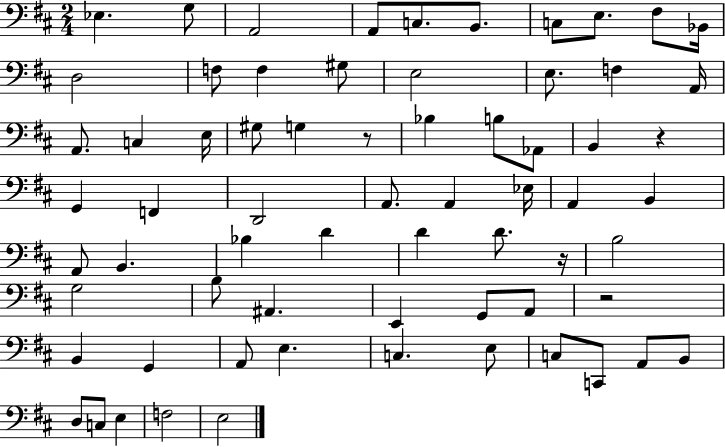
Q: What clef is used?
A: bass